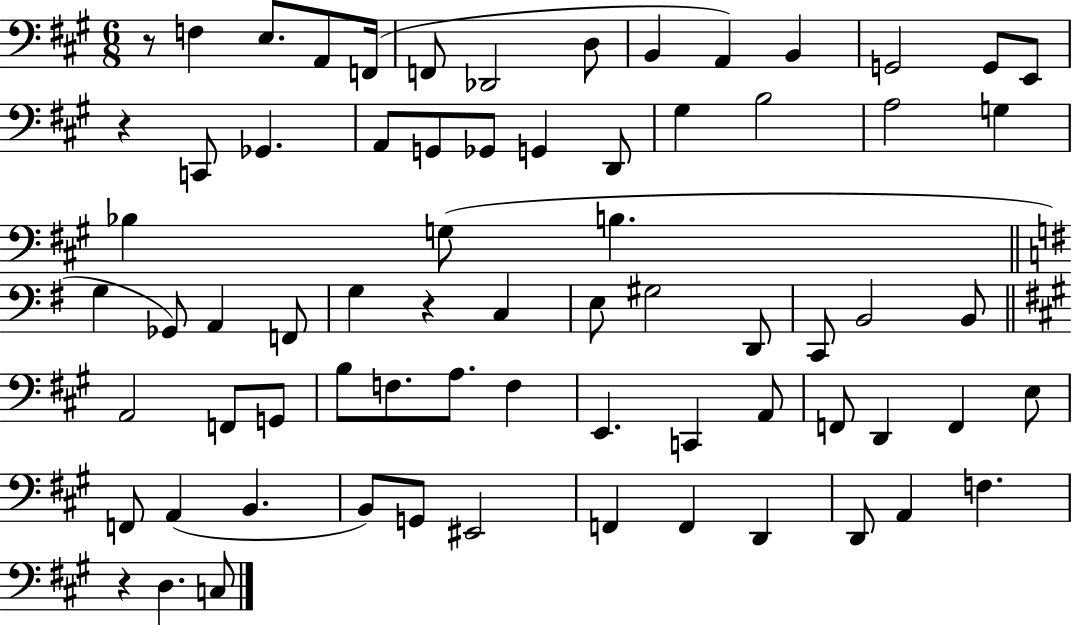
R/e F3/q E3/e. A2/e F2/s F2/e Db2/h D3/e B2/q A2/q B2/q G2/h G2/e E2/e R/q C2/e Gb2/q. A2/e G2/e Gb2/e G2/q D2/e G#3/q B3/h A3/h G3/q Bb3/q G3/e B3/q. G3/q Gb2/e A2/q F2/e G3/q R/q C3/q E3/e G#3/h D2/e C2/e B2/h B2/e A2/h F2/e G2/e B3/e F3/e. A3/e. F3/q E2/q. C2/q A2/e F2/e D2/q F2/q E3/e F2/e A2/q B2/q. B2/e G2/e E#2/h F2/q F2/q D2/q D2/e A2/q F3/q. R/q D3/q. C3/e